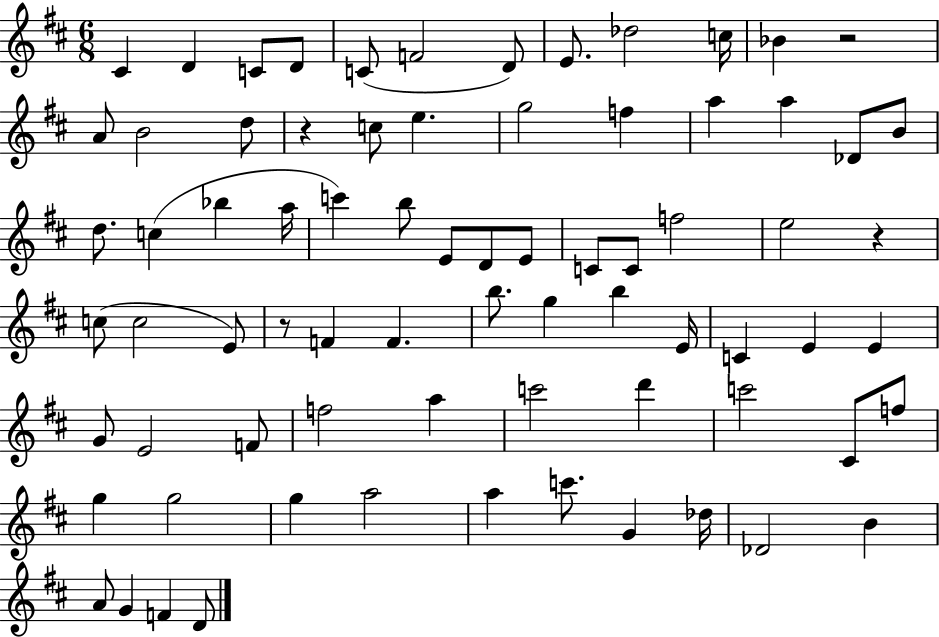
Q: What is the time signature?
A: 6/8